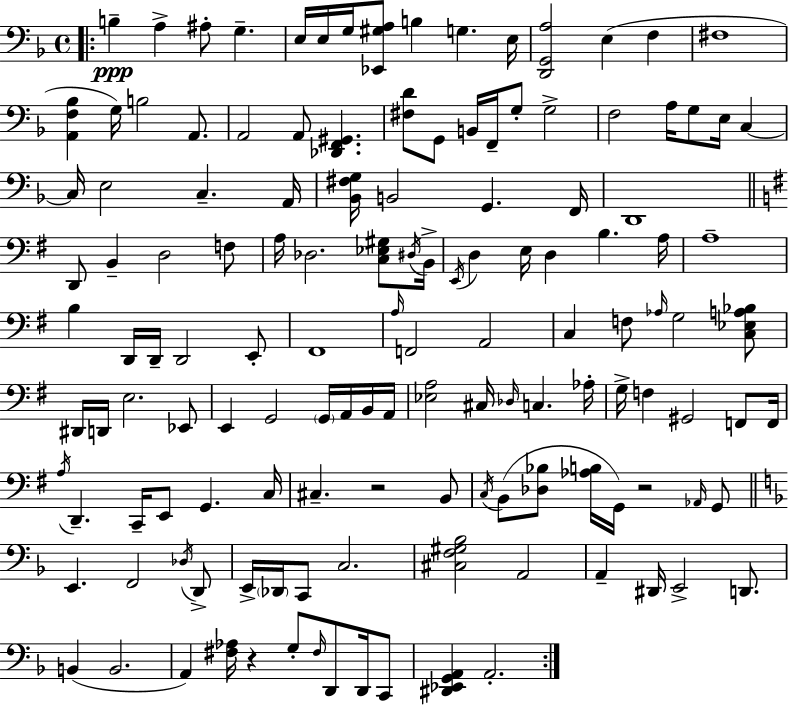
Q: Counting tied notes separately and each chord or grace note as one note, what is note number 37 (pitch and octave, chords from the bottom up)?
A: A2